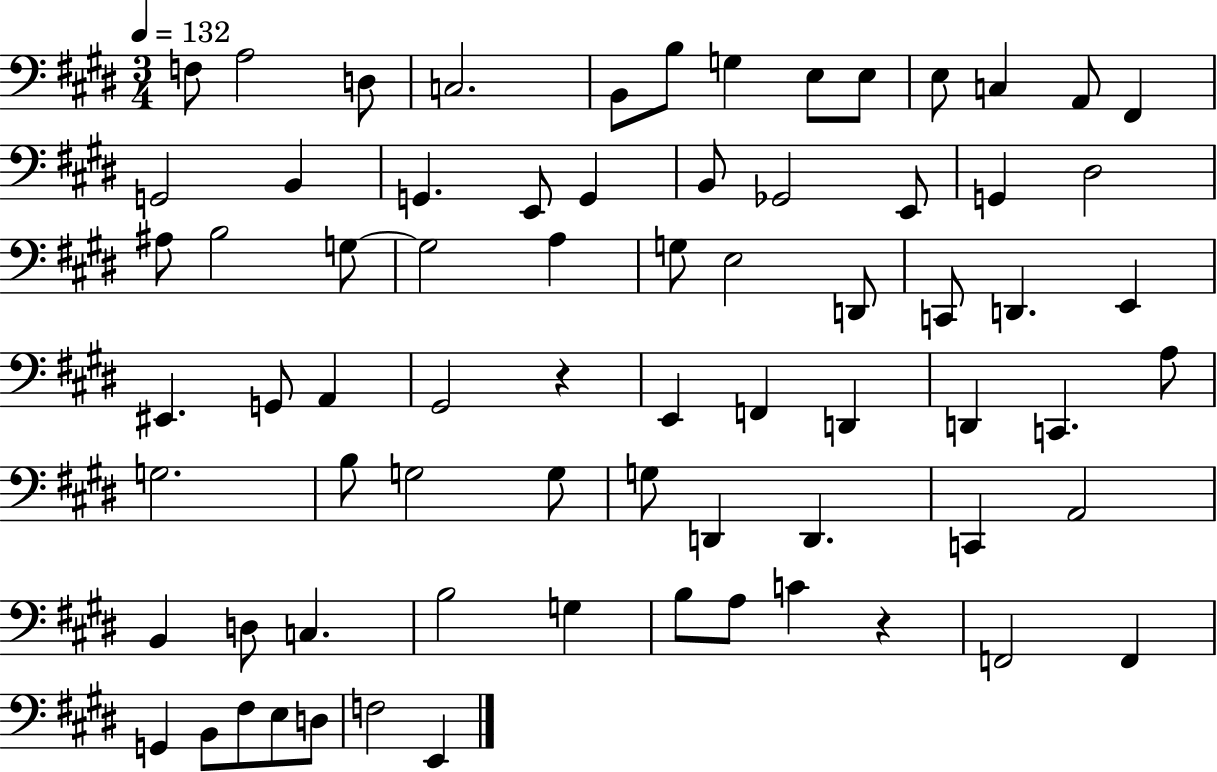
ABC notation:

X:1
T:
M:3/4
L:1/8
Q:1/4=132
K:E clef=bass
=F, A,4 =D, | =C,6 | B,, B, =G,2 E, E, | E, =C,2 A,, F,,2 |
=G,,4 B,,2 | =G,,3 E,, =G,,2 | B,, _G,,4 E,, | =G,,2 D,4 |
^A, B,4 =G,- | =G,4 A,2 | =G, E,4 =D,, | =C,, =D,,3 E,,2 |
^E,,3 =G,, A,,2 | G,,4 z2 | E,,2 =F,,2 =D,,2 | =D,,2 =C,,3 A, |
=G,6 | B, =G,4 =G, | =G, =D,,2 =D,,3 | =C,,2 A,,4 |
B,,2 =D, =C,3 | B,4 =G,2 | B, A, =C2 z2 | =F,,4 =F,,2 |
=G,,2 B,, F, E, =D, | =F,4 E,,2 |]